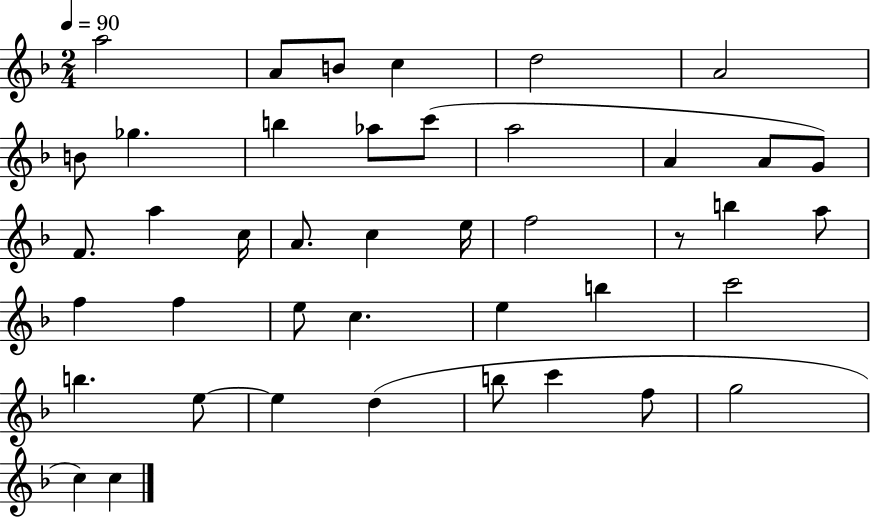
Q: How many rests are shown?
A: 1